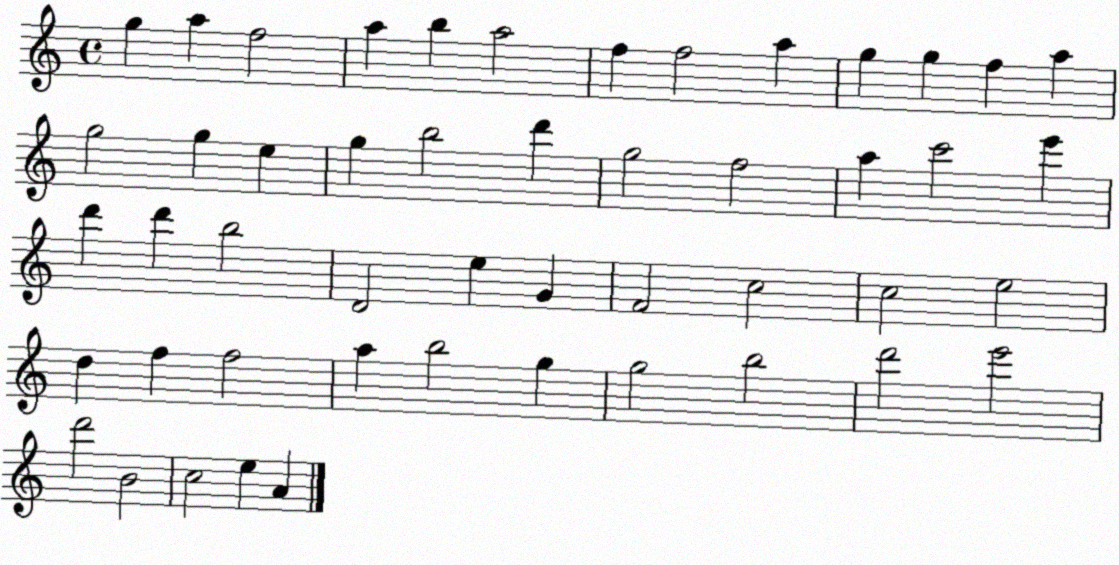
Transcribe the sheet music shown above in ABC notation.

X:1
T:
M:C
L:1/8
K:C
g2 a2 f4 | a2 b2 a4 | f2 f4 a2 | g2 g2 f2 a2 |
g4 g2 e2 | g2 b4 d'2 | g4 f4 | a2 c'4 e'2 |
d'2 d'2 b4 | D4 e2 G2 | F4 c4 | c4 e4 |
d2 f2 f4 | a2 b4 g2 | g4 b4 | d'4 e'4 |
d'4 B4 | c4 e2 A2 |]